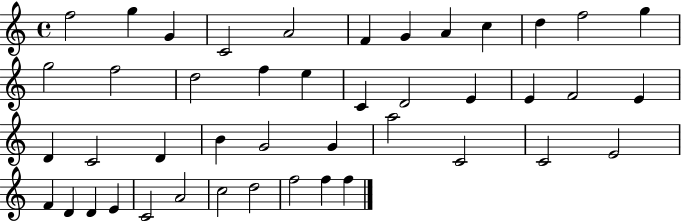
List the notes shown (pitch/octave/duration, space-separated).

F5/h G5/q G4/q C4/h A4/h F4/q G4/q A4/q C5/q D5/q F5/h G5/q G5/h F5/h D5/h F5/q E5/q C4/q D4/h E4/q E4/q F4/h E4/q D4/q C4/h D4/q B4/q G4/h G4/q A5/h C4/h C4/h E4/h F4/q D4/q D4/q E4/q C4/h A4/h C5/h D5/h F5/h F5/q F5/q